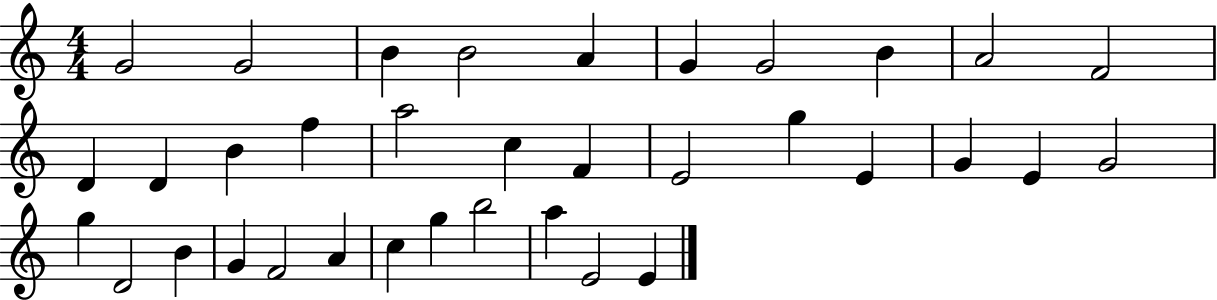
G4/h G4/h B4/q B4/h A4/q G4/q G4/h B4/q A4/h F4/h D4/q D4/q B4/q F5/q A5/h C5/q F4/q E4/h G5/q E4/q G4/q E4/q G4/h G5/q D4/h B4/q G4/q F4/h A4/q C5/q G5/q B5/h A5/q E4/h E4/q